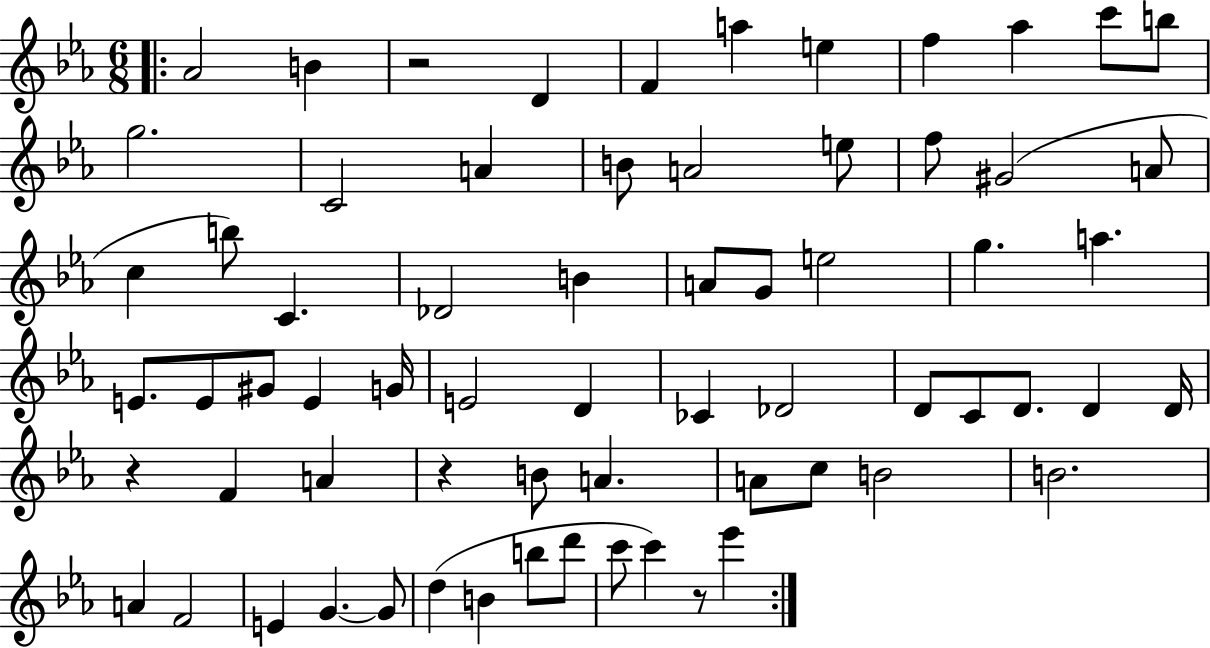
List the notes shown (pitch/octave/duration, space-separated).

Ab4/h B4/q R/h D4/q F4/q A5/q E5/q F5/q Ab5/q C6/e B5/e G5/h. C4/h A4/q B4/e A4/h E5/e F5/e G#4/h A4/e C5/q B5/e C4/q. Db4/h B4/q A4/e G4/e E5/h G5/q. A5/q. E4/e. E4/e G#4/e E4/q G4/s E4/h D4/q Cb4/q Db4/h D4/e C4/e D4/e. D4/q D4/s R/q F4/q A4/q R/q B4/e A4/q. A4/e C5/e B4/h B4/h. A4/q F4/h E4/q G4/q. G4/e D5/q B4/q B5/e D6/e C6/e C6/q R/e Eb6/q